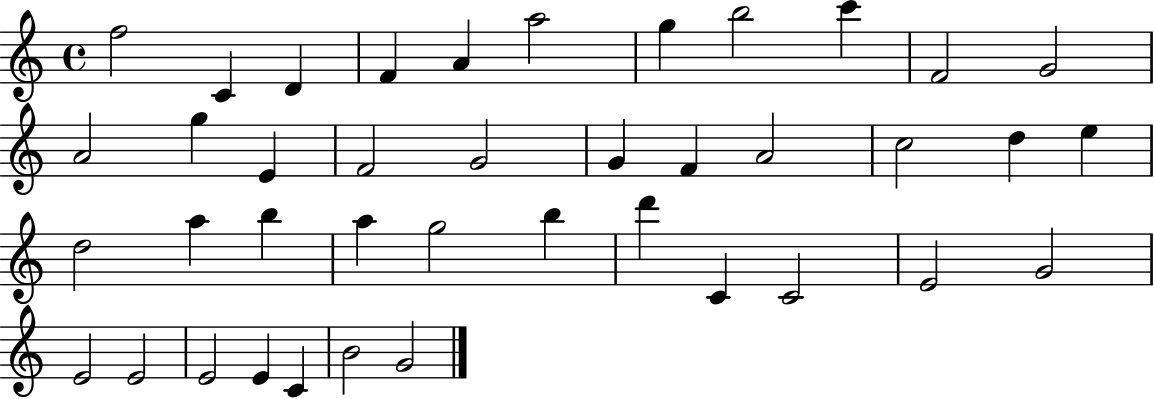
F5/h C4/q D4/q F4/q A4/q A5/h G5/q B5/h C6/q F4/h G4/h A4/h G5/q E4/q F4/h G4/h G4/q F4/q A4/h C5/h D5/q E5/q D5/h A5/q B5/q A5/q G5/h B5/q D6/q C4/q C4/h E4/h G4/h E4/h E4/h E4/h E4/q C4/q B4/h G4/h